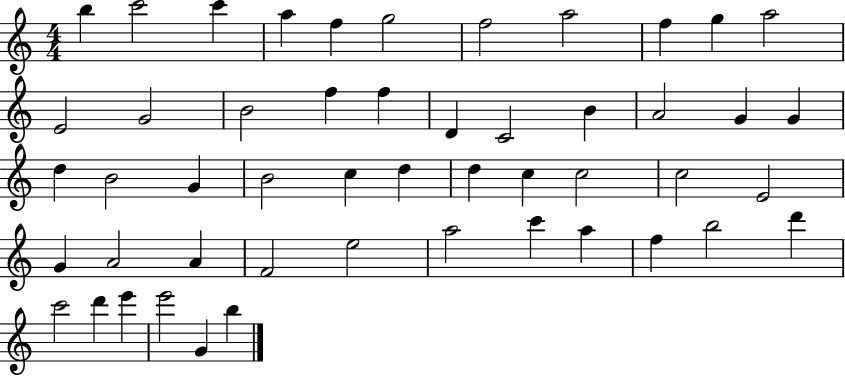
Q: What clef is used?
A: treble